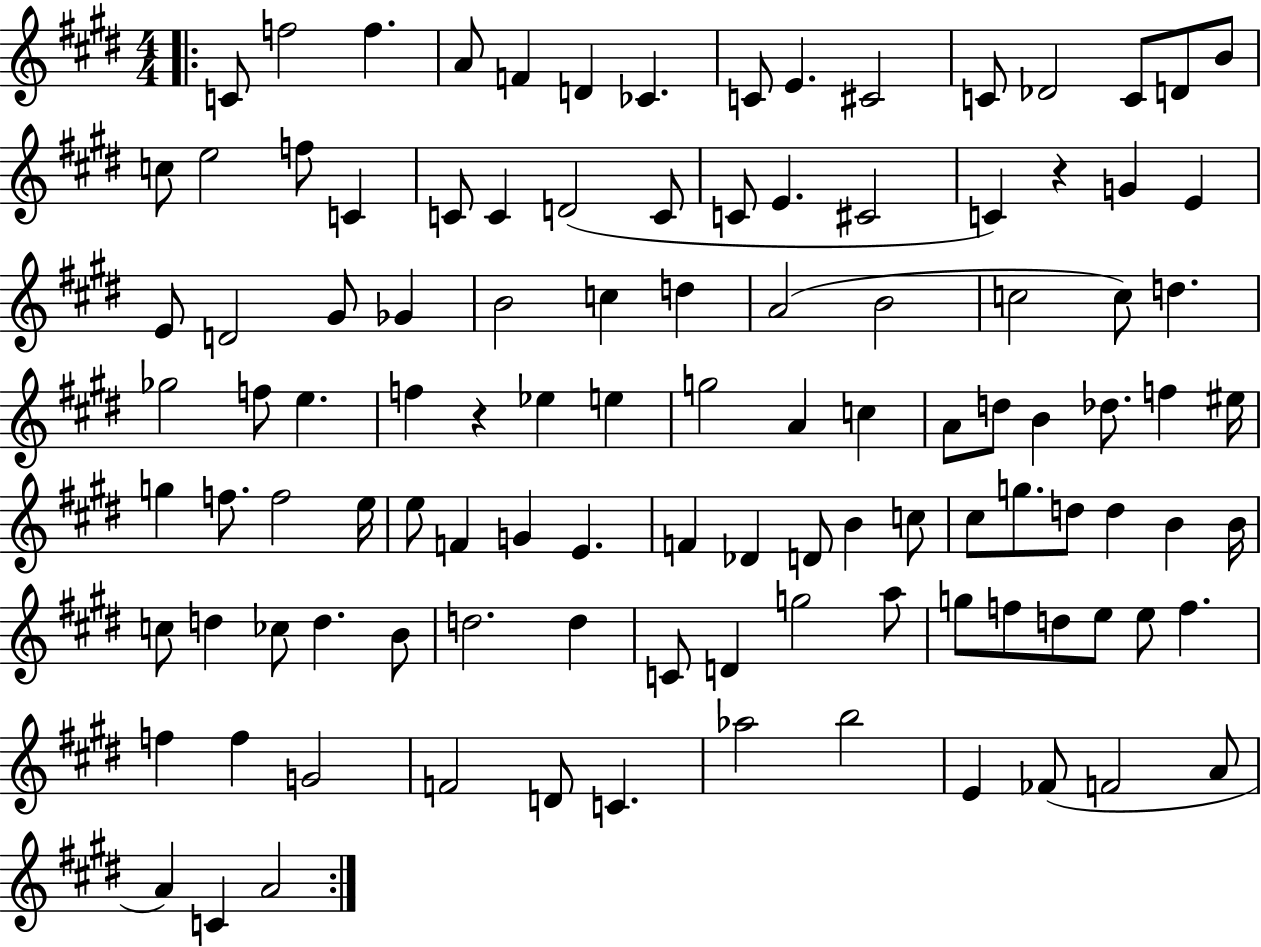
C4/e F5/h F5/q. A4/e F4/q D4/q Cb4/q. C4/e E4/q. C#4/h C4/e Db4/h C4/e D4/e B4/e C5/e E5/h F5/e C4/q C4/e C4/q D4/h C4/e C4/e E4/q. C#4/h C4/q R/q G4/q E4/q E4/e D4/h G#4/e Gb4/q B4/h C5/q D5/q A4/h B4/h C5/h C5/e D5/q. Gb5/h F5/e E5/q. F5/q R/q Eb5/q E5/q G5/h A4/q C5/q A4/e D5/e B4/q Db5/e. F5/q E#5/s G5/q F5/e. F5/h E5/s E5/e F4/q G4/q E4/q. F4/q Db4/q D4/e B4/q C5/e C#5/e G5/e. D5/e D5/q B4/q B4/s C5/e D5/q Cb5/e D5/q. B4/e D5/h. D5/q C4/e D4/q G5/h A5/e G5/e F5/e D5/e E5/e E5/e F5/q. F5/q F5/q G4/h F4/h D4/e C4/q. Ab5/h B5/h E4/q Fb4/e F4/h A4/e A4/q C4/q A4/h